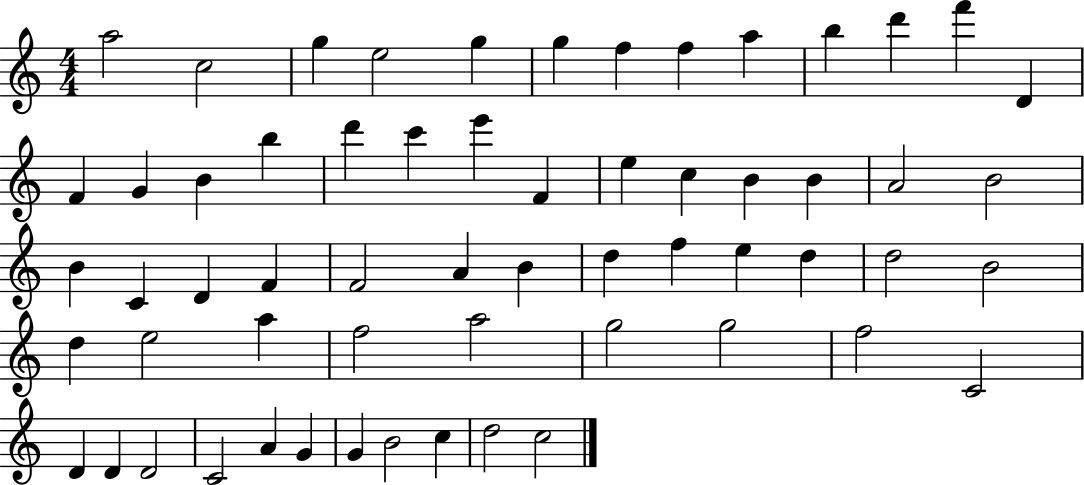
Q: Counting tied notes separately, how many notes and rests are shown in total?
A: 60